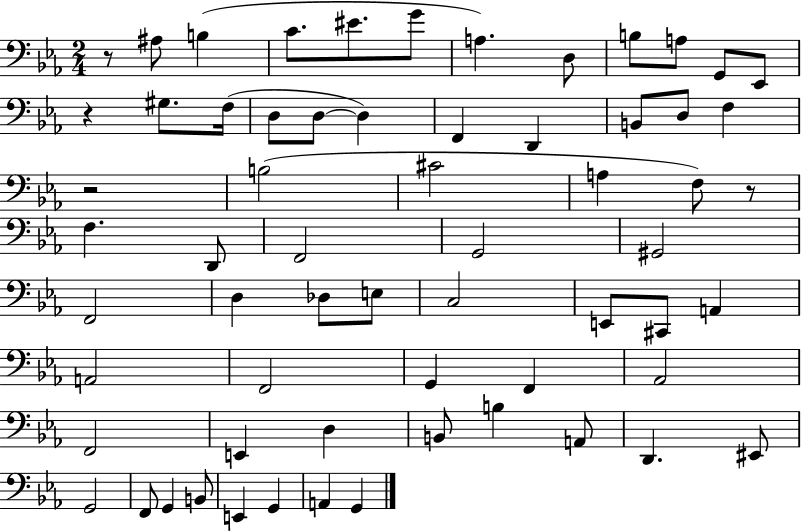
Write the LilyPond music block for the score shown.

{
  \clef bass
  \numericTimeSignature
  \time 2/4
  \key ees \major
  r8 ais8 b4( | c'8. eis'8. g'8 | a4.) d8 | b8 a8 g,8 ees,8 | \break r4 gis8. f16( | d8 d8~ d4) | f,4 d,4 | b,8 d8 f4 | \break r2 | b2( | cis'2 | a4 f8) r8 | \break f4. d,8 | f,2 | g,2 | gis,2 | \break f,2 | d4 des8 e8 | c2 | e,8 cis,8 a,4 | \break a,2 | f,2 | g,4 f,4 | aes,2 | \break f,2 | e,4 d4 | b,8 b4 a,8 | d,4. eis,8 | \break g,2 | f,8 g,4 b,8 | e,4 g,4 | a,4 g,4 | \break \bar "|."
}